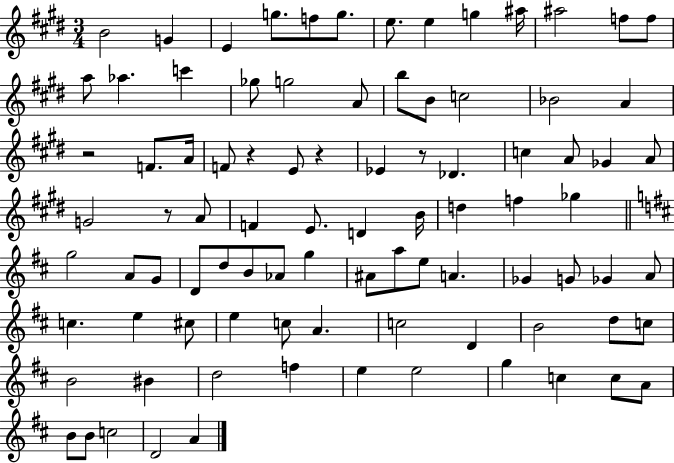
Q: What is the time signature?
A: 3/4